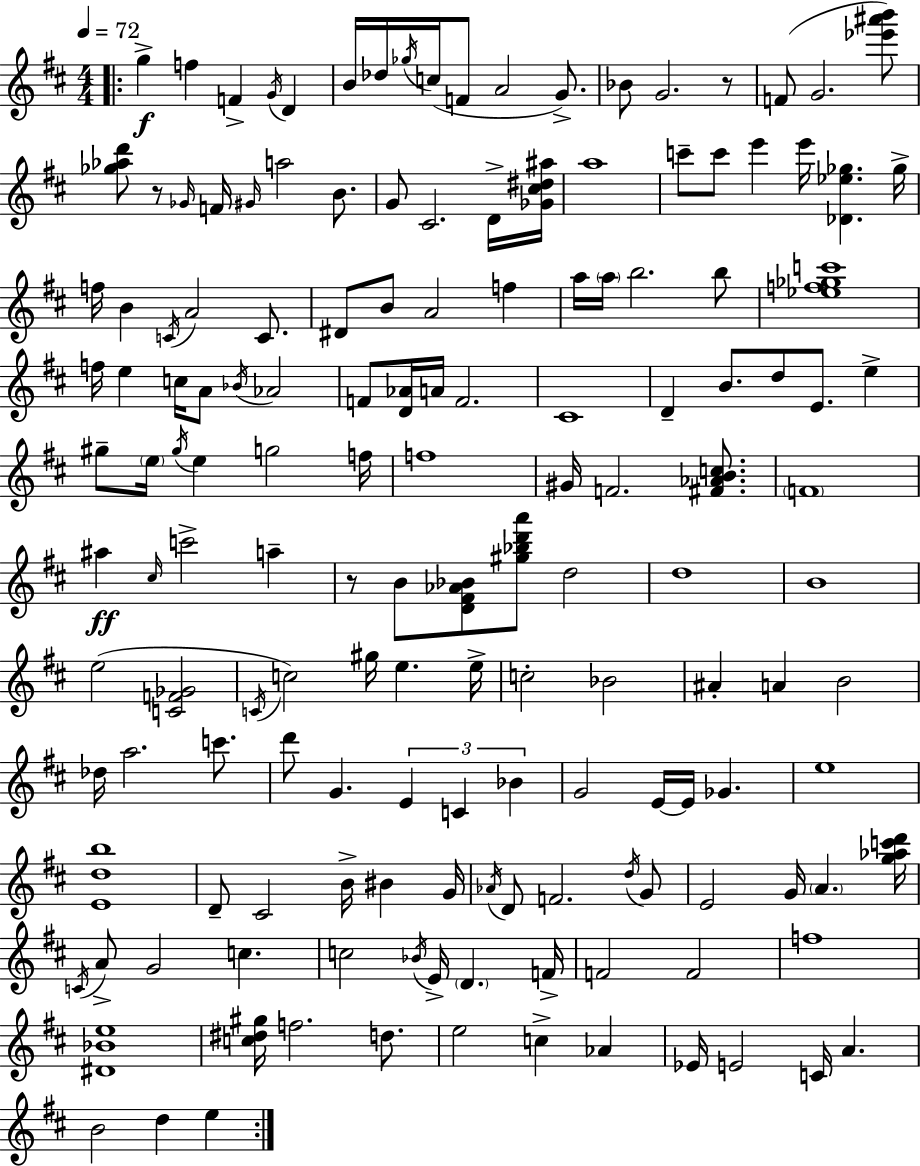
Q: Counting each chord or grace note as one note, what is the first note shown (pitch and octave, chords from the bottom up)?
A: G5